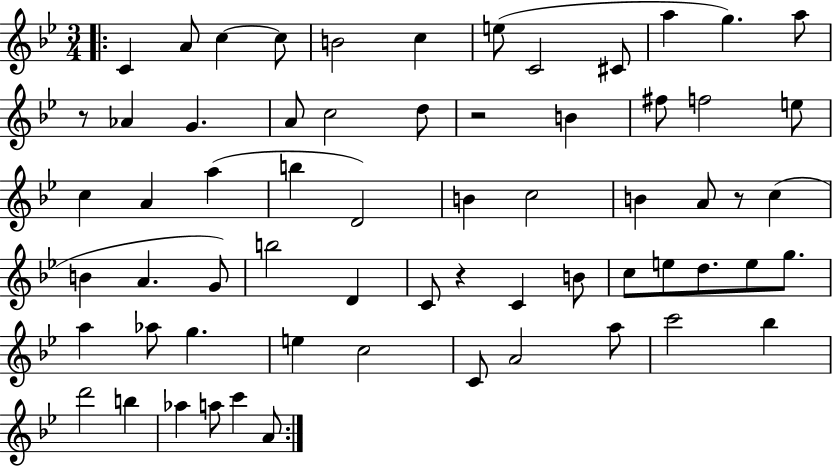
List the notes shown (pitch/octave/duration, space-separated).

C4/q A4/e C5/q C5/e B4/h C5/q E5/e C4/h C#4/e A5/q G5/q. A5/e R/e Ab4/q G4/q. A4/e C5/h D5/e R/h B4/q F#5/e F5/h E5/e C5/q A4/q A5/q B5/q D4/h B4/q C5/h B4/q A4/e R/e C5/q B4/q A4/q. G4/e B5/h D4/q C4/e R/q C4/q B4/e C5/e E5/e D5/e. E5/e G5/e. A5/q Ab5/e G5/q. E5/q C5/h C4/e A4/h A5/e C6/h Bb5/q D6/h B5/q Ab5/q A5/e C6/q A4/e